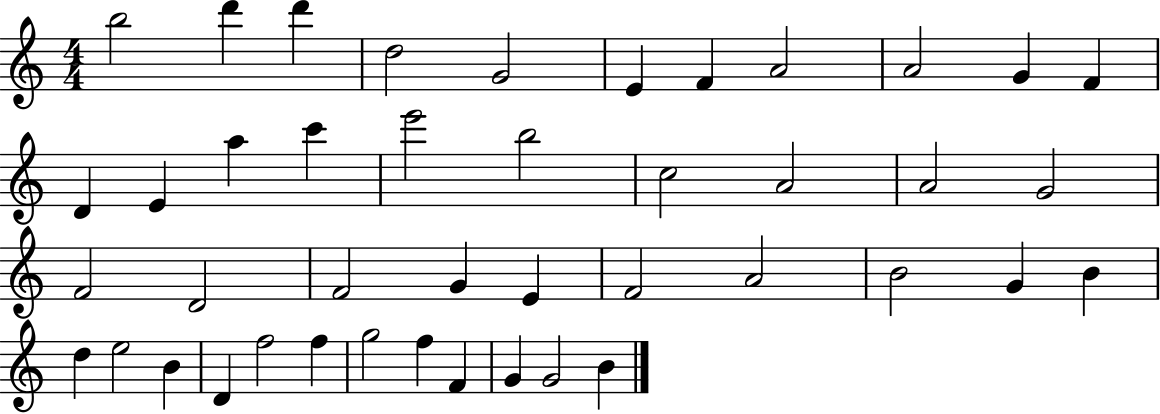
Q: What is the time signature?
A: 4/4